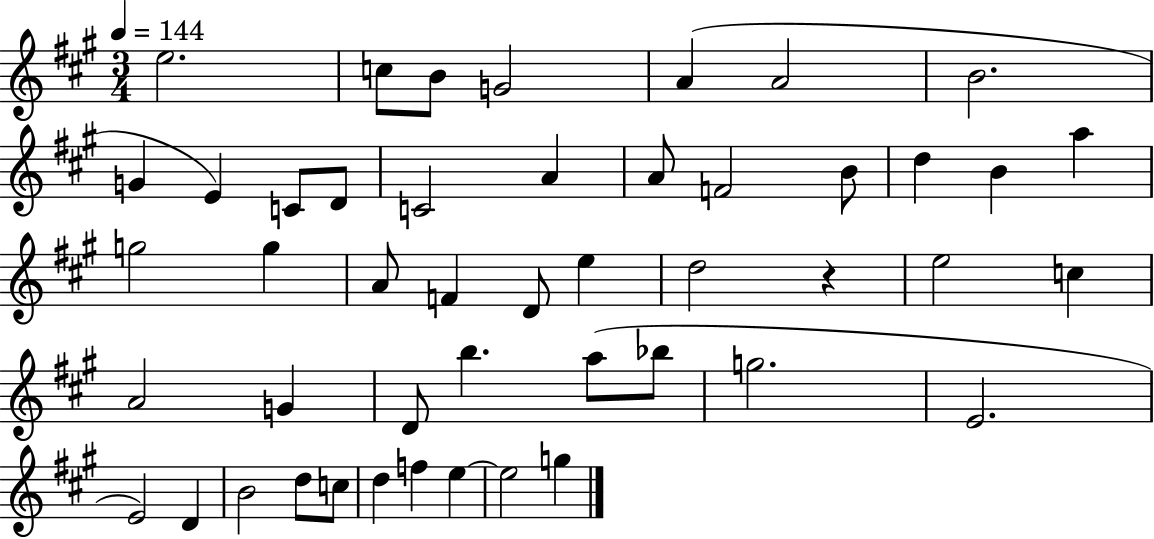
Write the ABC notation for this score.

X:1
T:
M:3/4
L:1/8
Q:1/4=144
K:A
e6 | =c B =G4 | (A2 A4 | B6 |
=G2 E2) =C D | =C4 A2 | A =F4 B | d2 B2 a2 |
=g4 =g2 | A =F2 D e2 | d4 z2 | e4 =c2 |
A4 =G2 | D b3 (a _b | =g6 | E6 |
E4) D2 | B4 d =c | d2 =f2 e2- | e4 =g2 |]